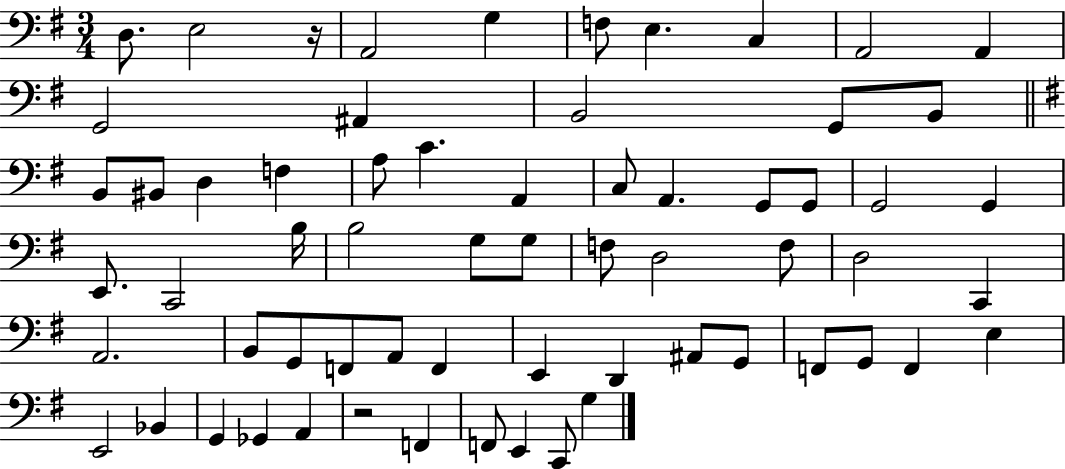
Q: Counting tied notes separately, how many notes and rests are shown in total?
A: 64